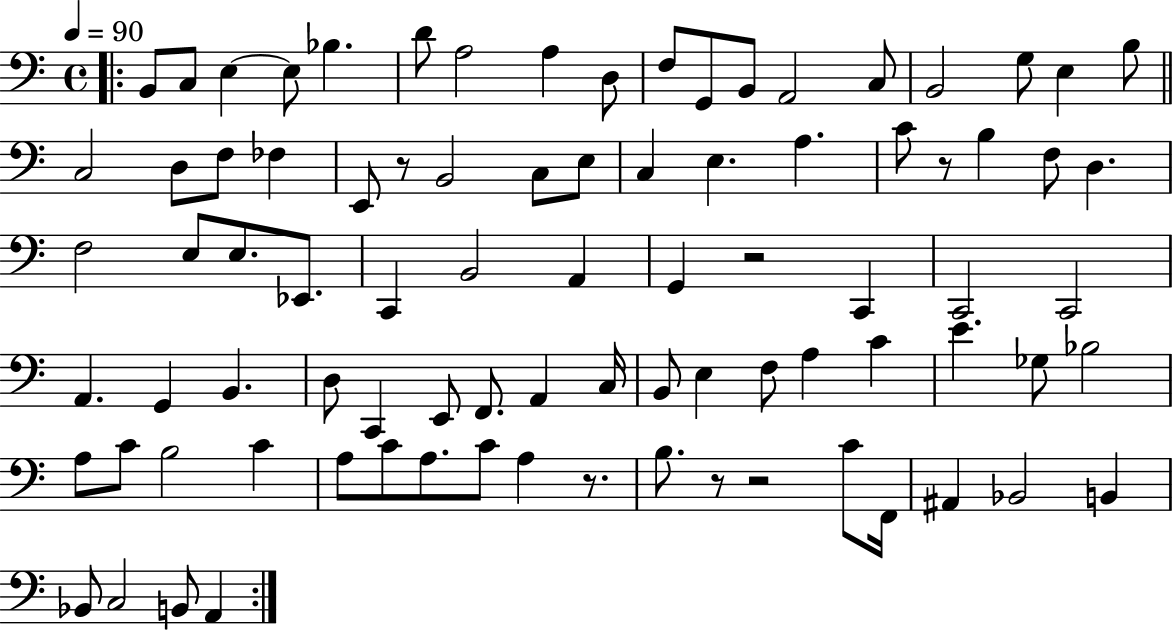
B2/e C3/e E3/q E3/e Bb3/q. D4/e A3/h A3/q D3/e F3/e G2/e B2/e A2/h C3/e B2/h G3/e E3/q B3/e C3/h D3/e F3/e Fb3/q E2/e R/e B2/h C3/e E3/e C3/q E3/q. A3/q. C4/e R/e B3/q F3/e D3/q. F3/h E3/e E3/e. Eb2/e. C2/q B2/h A2/q G2/q R/h C2/q C2/h C2/h A2/q. G2/q B2/q. D3/e C2/q E2/e F2/e. A2/q C3/s B2/e E3/q F3/e A3/q C4/q E4/q. Gb3/e Bb3/h A3/e C4/e B3/h C4/q A3/e C4/e A3/e. C4/e A3/q R/e. B3/e. R/e R/h C4/e F2/s A#2/q Bb2/h B2/q Bb2/e C3/h B2/e A2/q